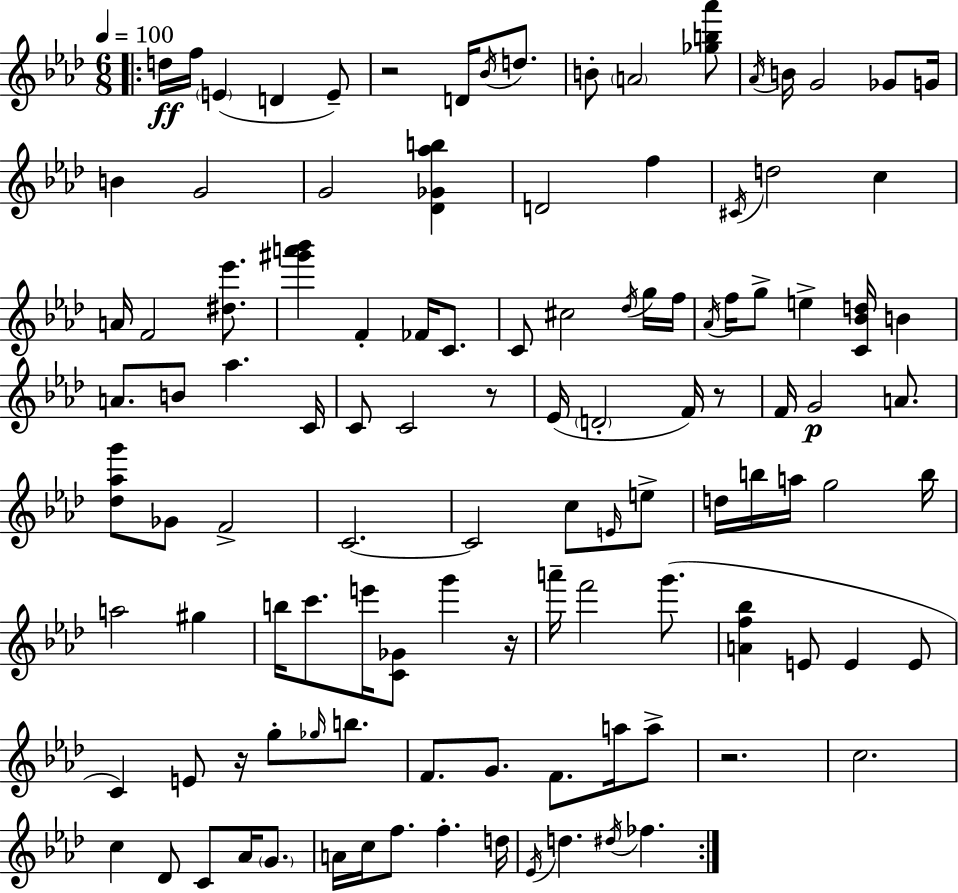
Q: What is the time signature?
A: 6/8